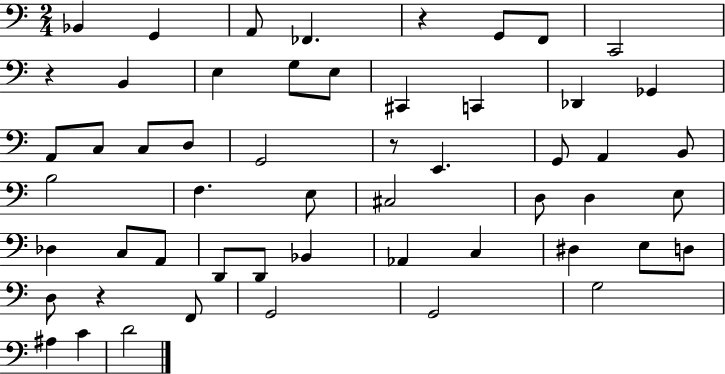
X:1
T:
M:2/4
L:1/8
K:C clef=bass
_B,,2 G,,2 | A,, _F,,3 | z2 G,, F,, | C,,4 |
z2 B,,2 | E,2 G, E, | ^C,,2 =C,,2 | _D,,2 _G,,2 |
A,, C, C, D, | G,,4 | z E,,3 | G,, A,,2 B,, |
B,4 | F,3 E, | ^C,4 | D, D,2 E, |
_D,2 C, A,, | D,, D,, _B,,2 | _A,,2 C,2 | ^D,2 E, =D, |
D, z2 F,, | G,,4 | G,,4 | G,4 |
^A,2 C2 | D4 |]